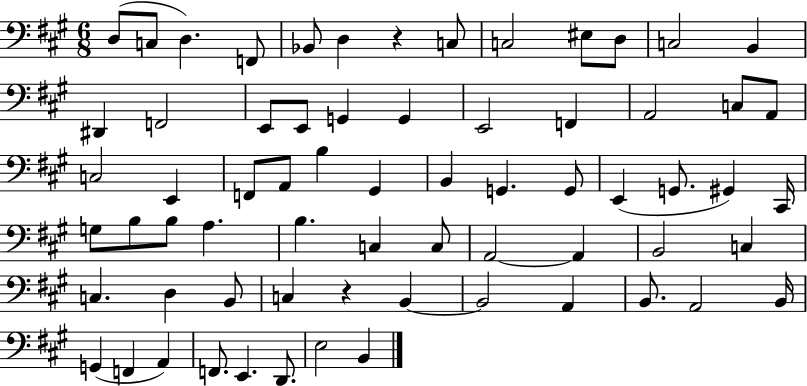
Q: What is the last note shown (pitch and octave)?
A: B2